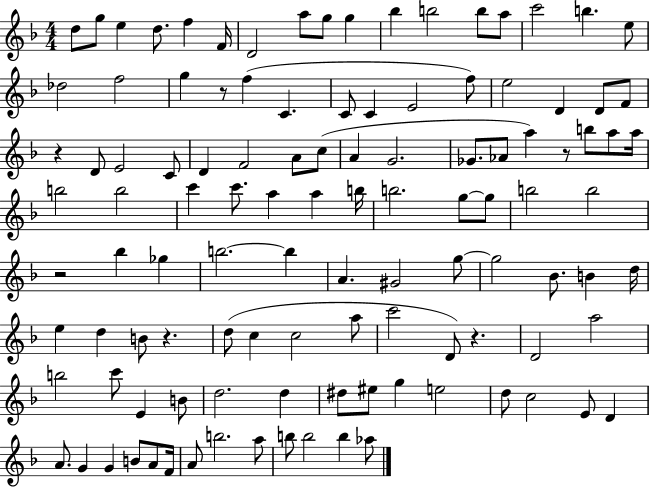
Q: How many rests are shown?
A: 6